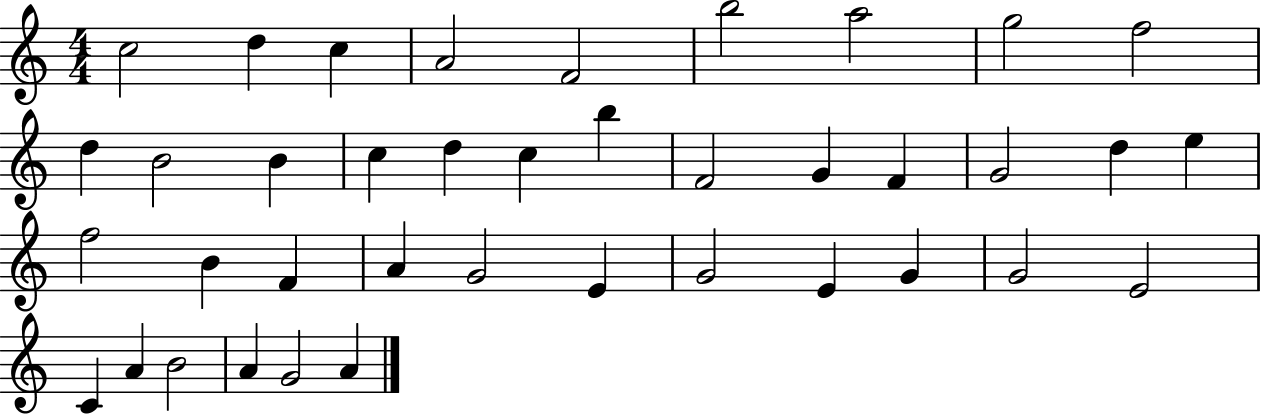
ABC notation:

X:1
T:
M:4/4
L:1/8
K:C
c4 d2 c2 | A4 F4 | b4 a4 | g4 f4 |
d2 B4 B2 | c2 d2 c2 b2 | F4 G2 F2 | G4 d2 e2 |
f4 B2 F2 | A2 G4 E2 | G4 E2 G2 | G4 E4 |
C2 A2 B4 | A2 G4 A2 |]